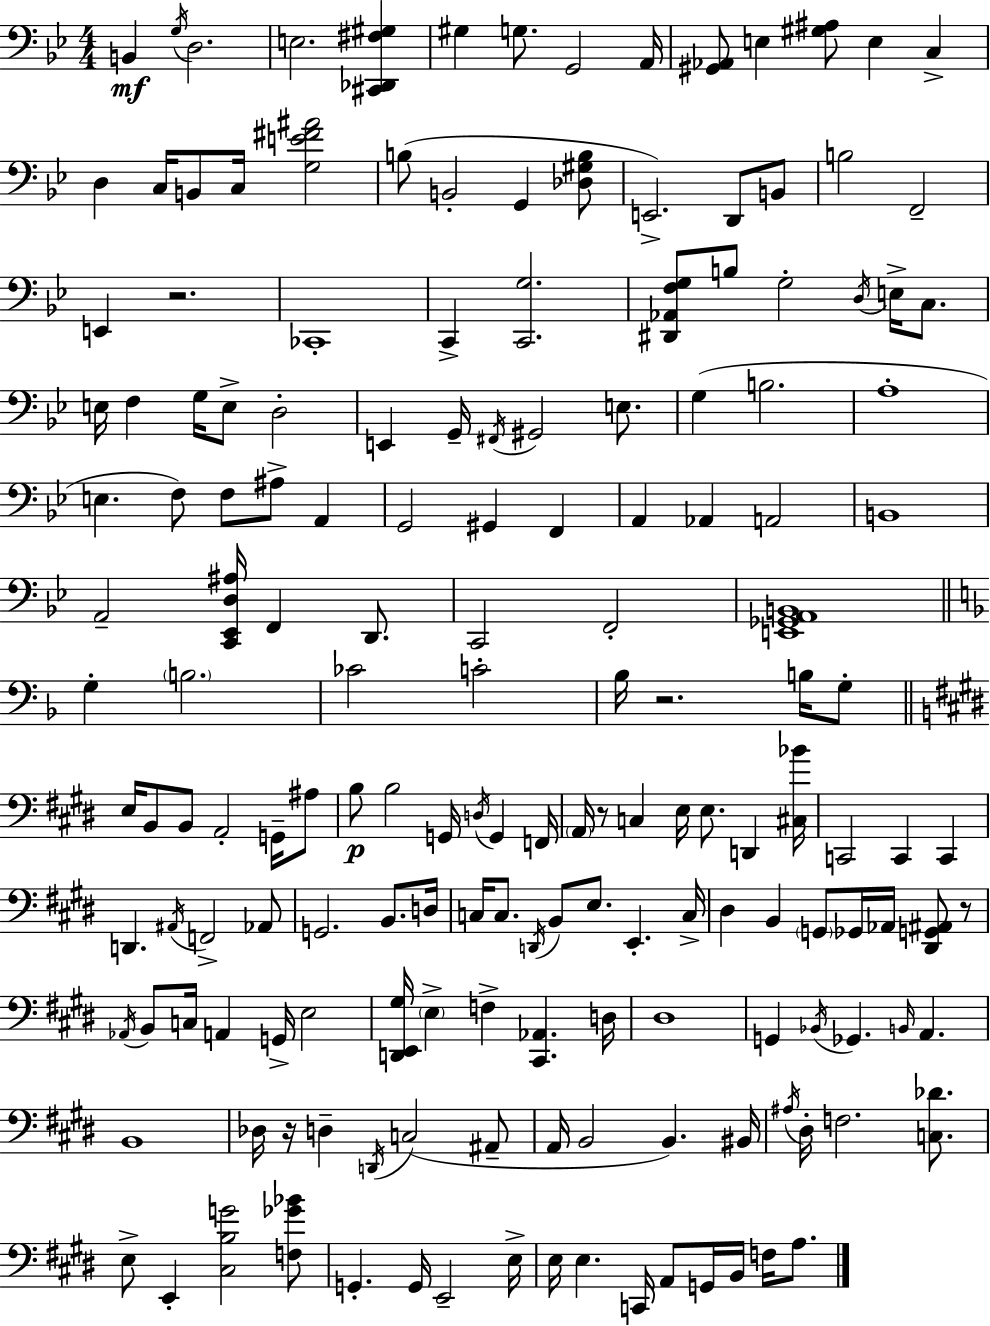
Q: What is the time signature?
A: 4/4